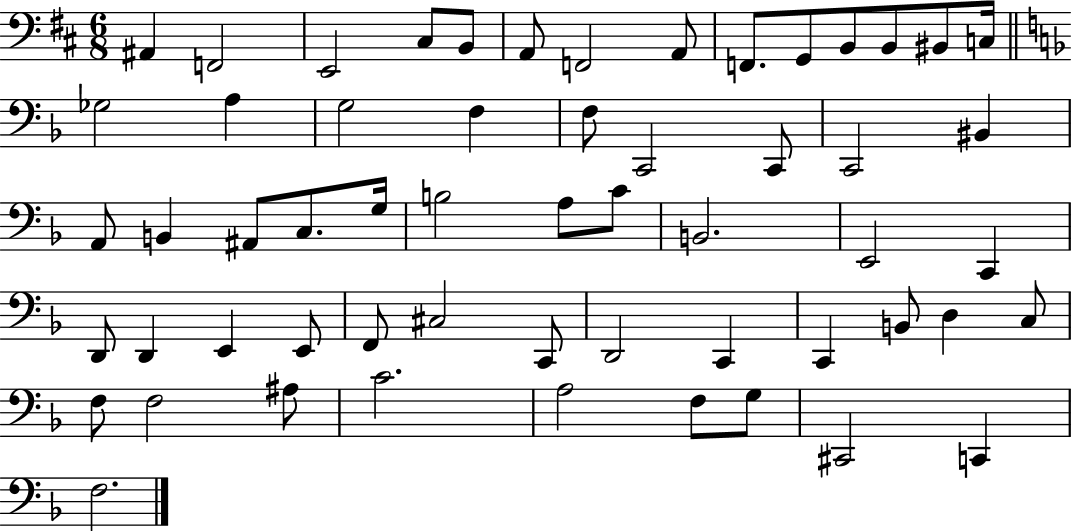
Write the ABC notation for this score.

X:1
T:
M:6/8
L:1/8
K:D clef=bass
^A,,2 =F,,4 | E,,4 C, B,, | A,, =F,,4 A,, | =F,,3/2 G,, B,, B,, ^B,, =C,/2 ||
K:F clef=bass
_G,4 A,2 | G,4 F,2 | F, C,,4 C,, | C,,4 ^B,,2 |
A,, =B,,2 ^A,, C,3/2 G,/2 | =B,4 A, C | =B,,6 | E,,4 C,,2 |
D,, D,,2 E,,2 E,, | F,, ^C,4 =C,, | D,,4 C,,2 | C,,2 =B,, D,2 C, |
F, F,4 ^A, | C6 | A,4 F, G, | ^C,,4 =C,,2 |
F,6 |]